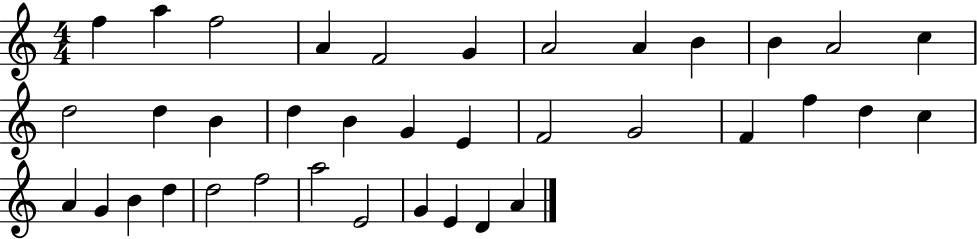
X:1
T:
M:4/4
L:1/8
K:C
f2 a2 f4 | A2 F4 G2 | A4 A2 B2 | B2 A4 c2 |
d4 d2 B2 | d2 B2 G2 E2 | F4 G4 | F2 f2 d2 c2 |
A2 G2 B2 d2 | d4 f4 | a4 E4 | G2 E2 D2 A2 |]